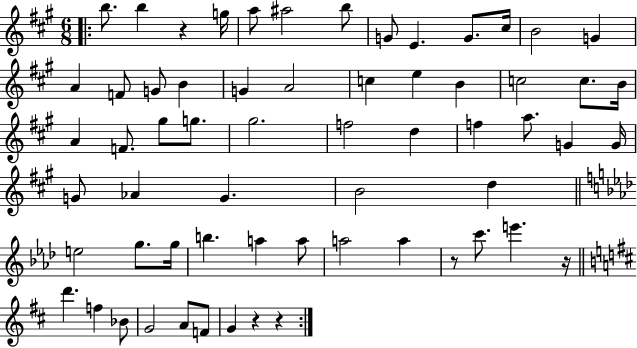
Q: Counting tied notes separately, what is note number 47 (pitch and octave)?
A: A5